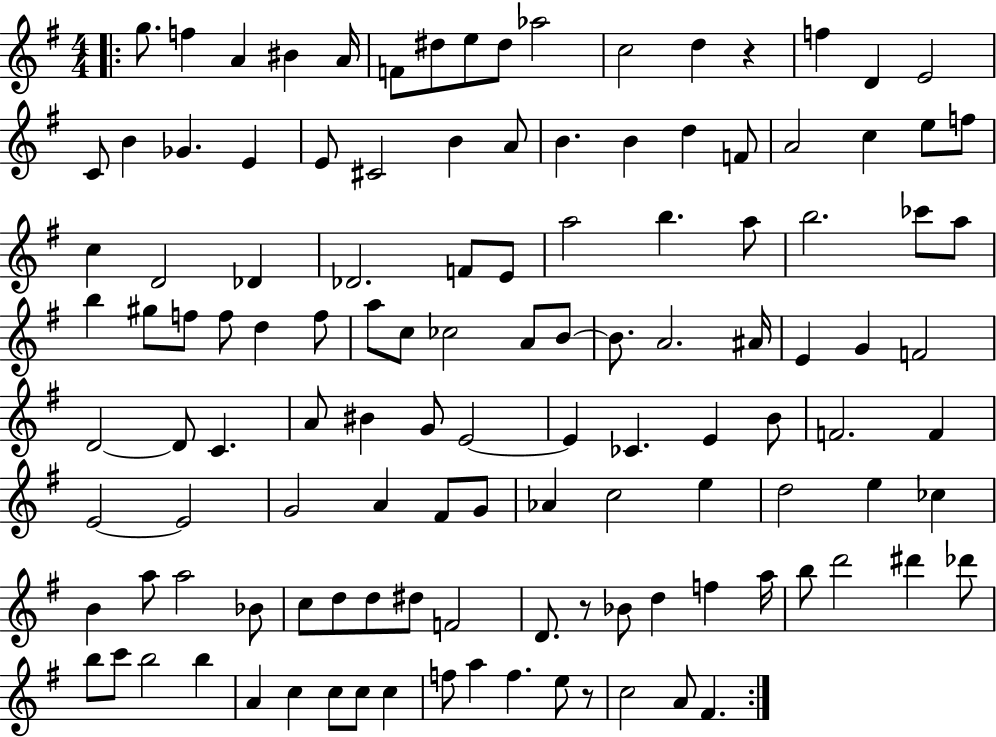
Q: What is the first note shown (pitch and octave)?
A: G5